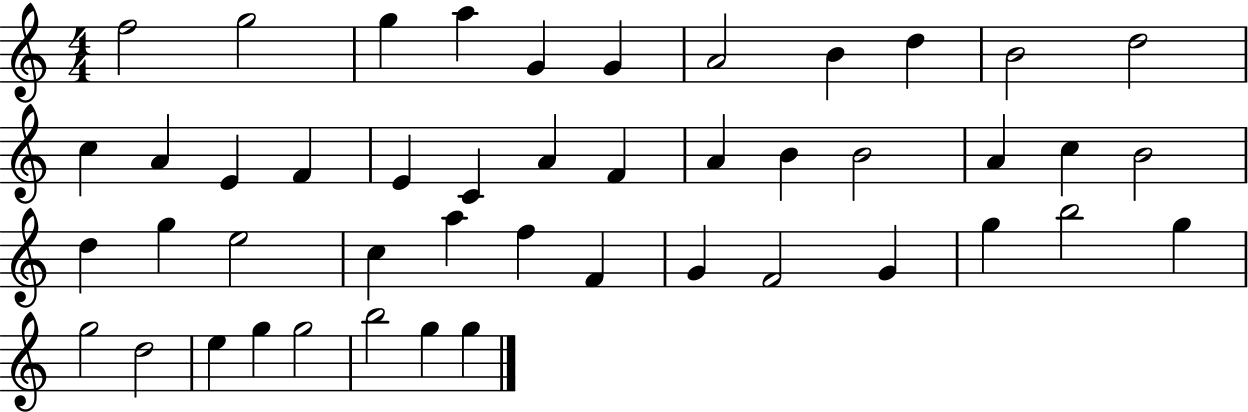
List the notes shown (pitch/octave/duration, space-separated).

F5/h G5/h G5/q A5/q G4/q G4/q A4/h B4/q D5/q B4/h D5/h C5/q A4/q E4/q F4/q E4/q C4/q A4/q F4/q A4/q B4/q B4/h A4/q C5/q B4/h D5/q G5/q E5/h C5/q A5/q F5/q F4/q G4/q F4/h G4/q G5/q B5/h G5/q G5/h D5/h E5/q G5/q G5/h B5/h G5/q G5/q